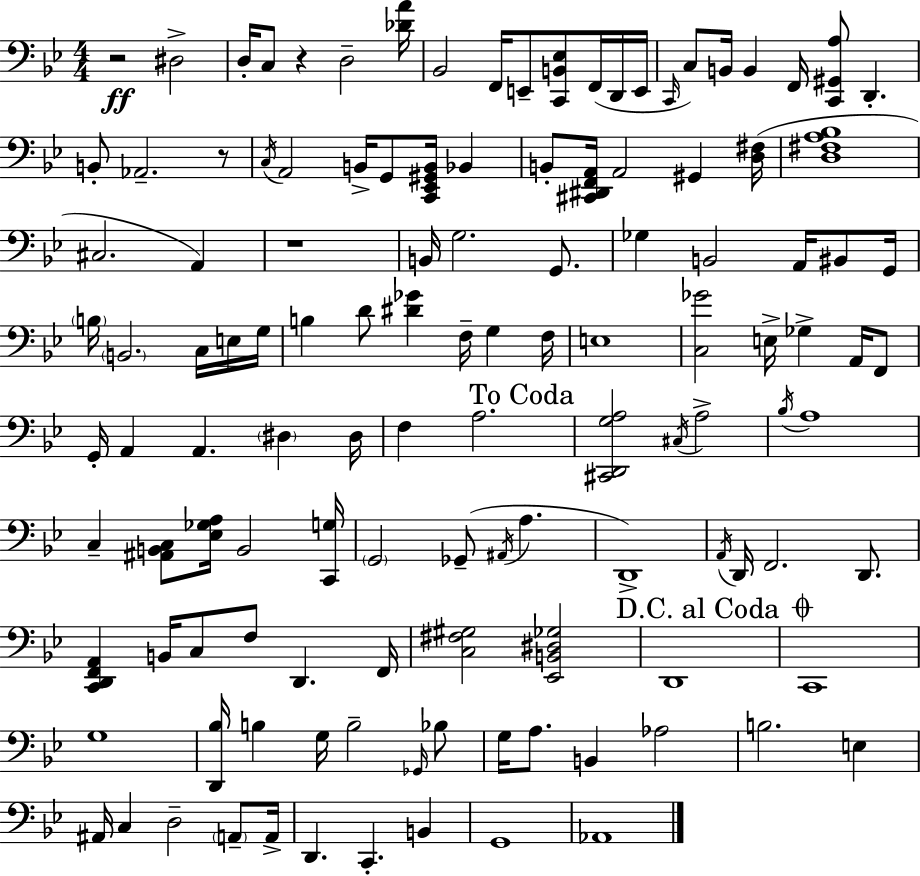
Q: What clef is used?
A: bass